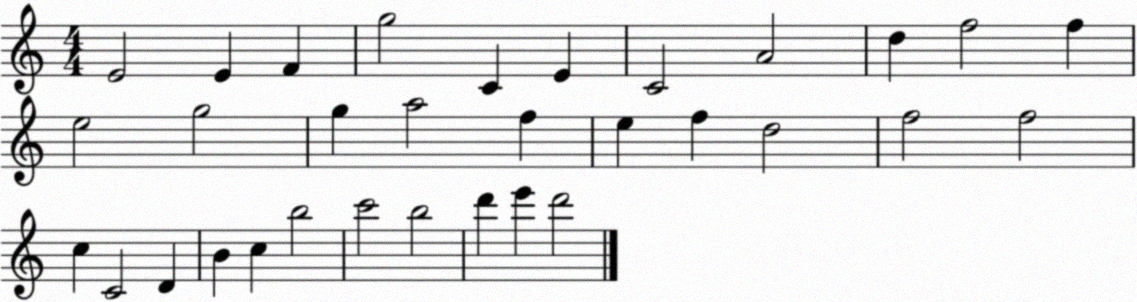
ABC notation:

X:1
T:
M:4/4
L:1/8
K:C
E4 E2 F2 | g4 C2 E2 | C4 A4 | d2 f4 f2 |
e4 g4 | g2 a4 f2 | e2 f2 d4 | f4 f4 |
c2 C4 D2 | B2 c2 b4 | c'4 b4 | d'2 e'2 d'4 |]